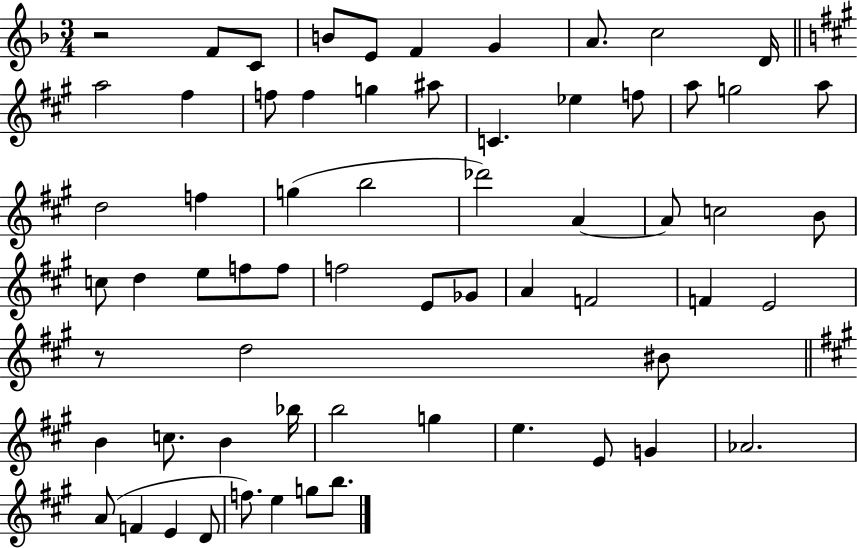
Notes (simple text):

R/h F4/e C4/e B4/e E4/e F4/q G4/q A4/e. C5/h D4/s A5/h F#5/q F5/e F5/q G5/q A#5/e C4/q. Eb5/q F5/e A5/e G5/h A5/e D5/h F5/q G5/q B5/h Db6/h A4/q A4/e C5/h B4/e C5/e D5/q E5/e F5/e F5/e F5/h E4/e Gb4/e A4/q F4/h F4/q E4/h R/e D5/h B#4/e B4/q C5/e. B4/q Bb5/s B5/h G5/q E5/q. E4/e G4/q Ab4/h. A4/e F4/q E4/q D4/e F5/e. E5/q G5/e B5/e.